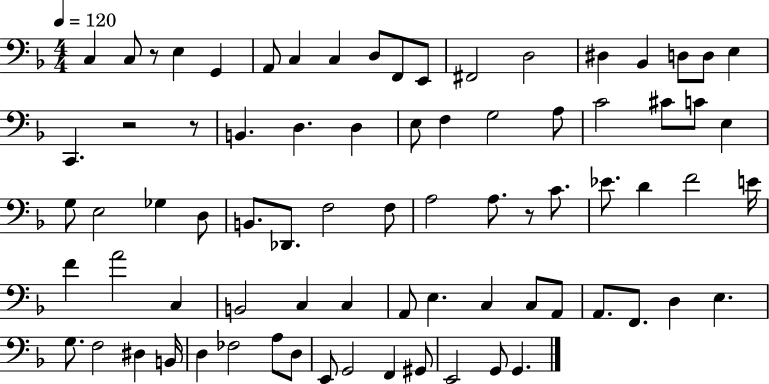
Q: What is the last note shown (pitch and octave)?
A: G2